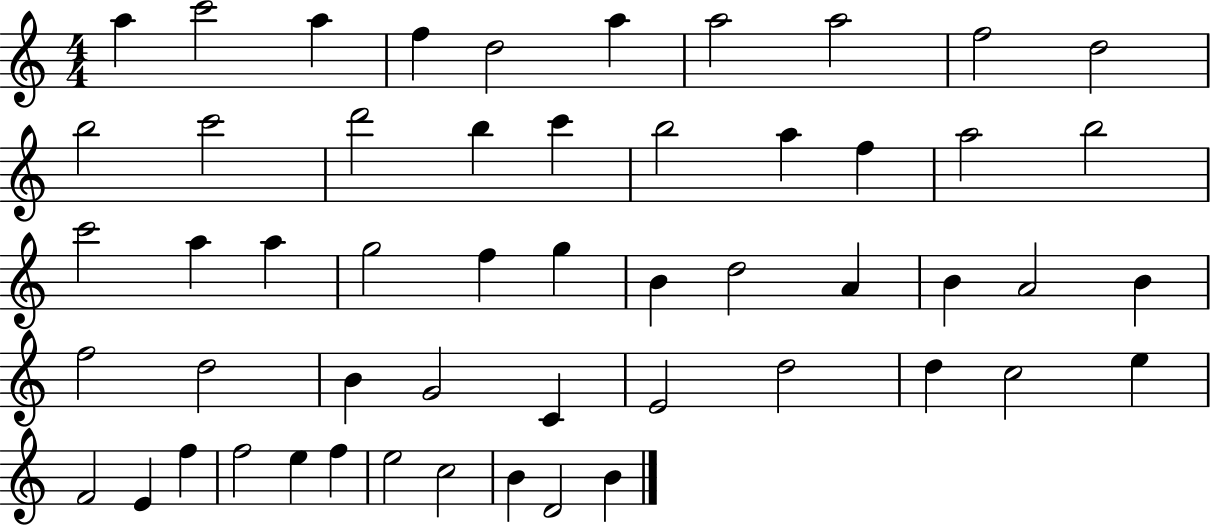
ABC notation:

X:1
T:
M:4/4
L:1/8
K:C
a2 c'4 a2 | f2 d4 a2 | a4 a4 | f4 d4 |
b4 c'4 | d'4 b2 c'2 | b4 a2 f2 | a4 b4 |
c'4 a2 a2 | g4 f2 g2 | B2 d4 A2 | B2 A4 B2 |
f4 d4 | B2 G4 C2 | E4 d4 | d2 c4 e2 |
F4 E2 f2 | f4 e2 f2 | e4 c4 | B2 D4 B2 |]